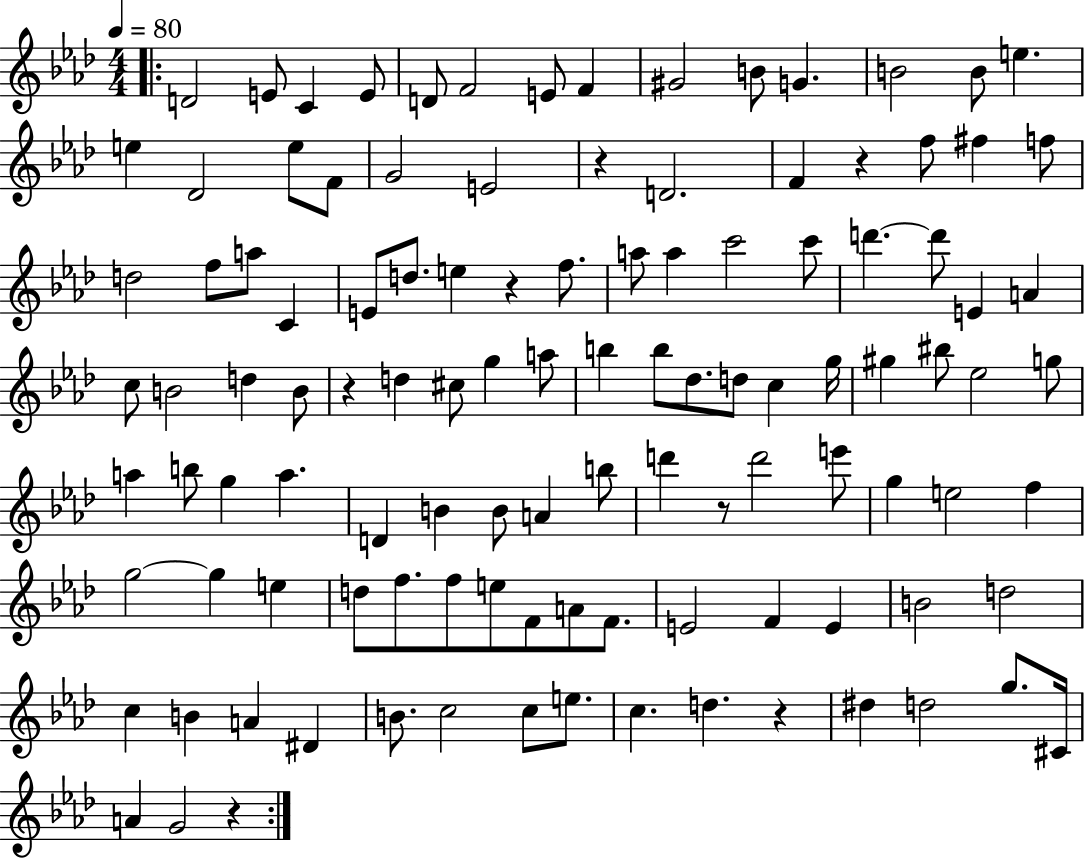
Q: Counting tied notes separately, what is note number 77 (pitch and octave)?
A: E5